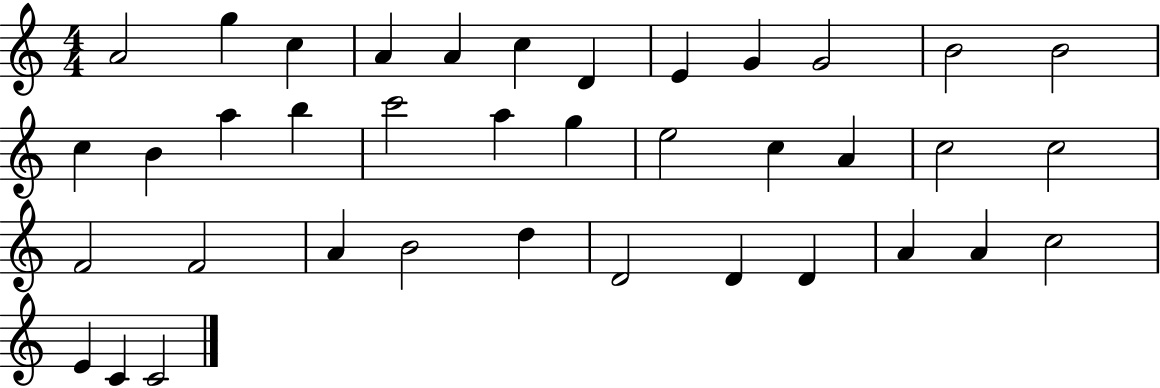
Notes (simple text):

A4/h G5/q C5/q A4/q A4/q C5/q D4/q E4/q G4/q G4/h B4/h B4/h C5/q B4/q A5/q B5/q C6/h A5/q G5/q E5/h C5/q A4/q C5/h C5/h F4/h F4/h A4/q B4/h D5/q D4/h D4/q D4/q A4/q A4/q C5/h E4/q C4/q C4/h